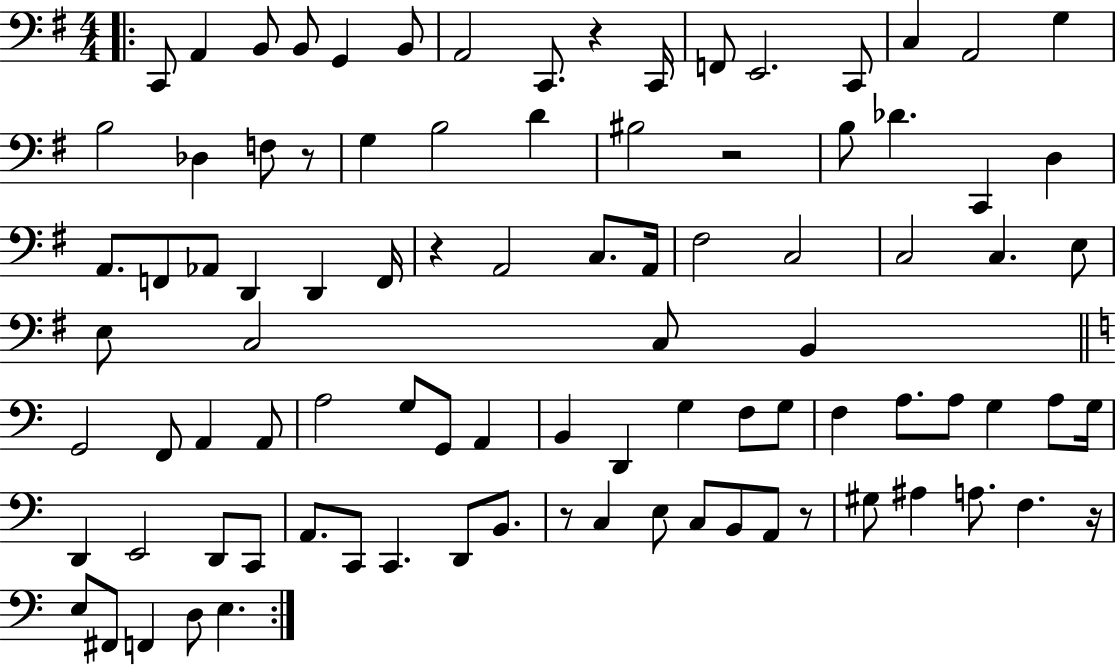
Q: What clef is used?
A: bass